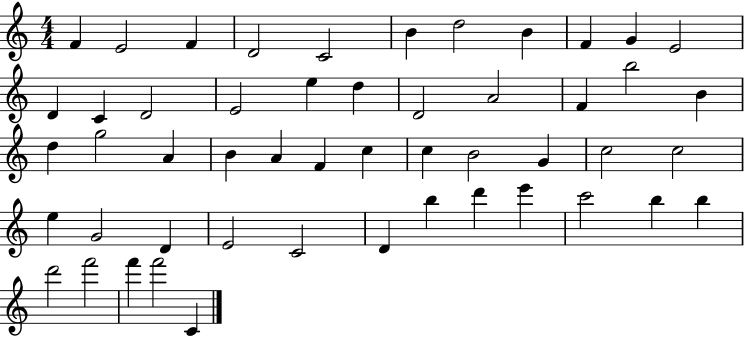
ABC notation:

X:1
T:
M:4/4
L:1/8
K:C
F2 E4 F2 | D4 C4 | B2 d4 B2 | F2 G2 E4 |
D2 C2 D4 | E4 e2 d2 | D4 A4 | F2 b4 B2 |
d2 g4 A2 | B2 A2 F2 c2 | c2 B4 G2 | c4 c4 |
e2 G4 D2 | E4 C4 | D2 b2 d'2 e'2 | c'4 b2 b2 |
d'4 f'4 | f'2 f'4 C2 |]